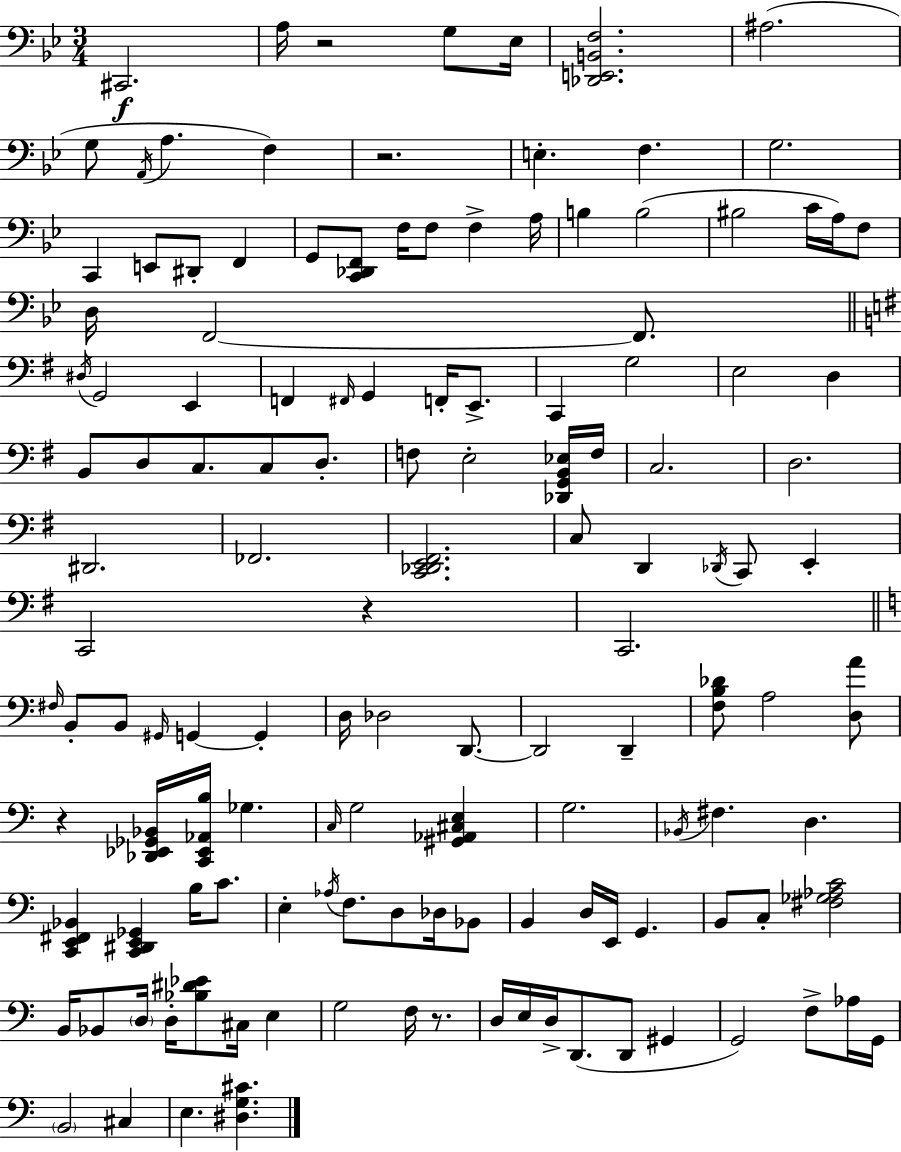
{
  \clef bass
  \numericTimeSignature
  \time 3/4
  \key g \minor
  cis,2.\f | a16 r2 g8 ees16 | <des, e, b, f>2. | ais2.( | \break g8 \acciaccatura { a,16 } a4. f4) | r2. | e4.-. f4. | g2. | \break c,4 e,8 dis,8-. f,4 | g,8 <c, des, f,>8 f16 f8 f4-> a16 | b4 b2( | bis2 c'16 a16) f8 | \break d16 f,2~ f,8. | \bar "||" \break \key g \major \acciaccatura { dis16 } g,2 e,4 | f,4 \grace { fis,16 } g,4 f,16-. e,8.-> | c,4 g2 | e2 d4 | \break b,8 d8 c8. c8 d8.-. | f8 e2-. <des, g, b, ees>16 f16 | c2. | d2. | \break dis,2. | fes,2. | <c, des, e, fis,>2. | c8 d,4 \acciaccatura { des,16 } c,8 e,4-. | \break c,2 r4 | c,2. | \bar "||" \break \key c \major \grace { fis16 } b,8-. b,8 \grace { gis,16 } g,4~ g,4-. | d16 des2 d,8.~ | d,2 d,4-- | <f b des'>8 a2 <d a'>8 | \break r4 <des, ees, ges, bes,>16 <c, ees, aes, b>16 ges4. | \grace { c16 } g2 <gis, aes, cis e>4 | g2. | \acciaccatura { bes,16 } fis4. d4. | \break <c, e, fis, bes,>4 <c, dis, e, ges,>4 b16 c'8. | e4-. \acciaccatura { aes16 } f8. d8 des16 bes,8 | b,4 d16 e,16 g,4. | b,8 c8-. <fis ges aes c'>2 | \break b,16 bes,8 \parenthesize d16 d16-. <bes dis' ees'>8 cis16 e4 | g2 f16 r8. | d16 e16 d16-> d,8.( d,8 gis,4 | g,2) f8-> aes16 g,16 | \break \parenthesize b,2 cis4 | e4. <dis g cis'>4. | \bar "|."
}